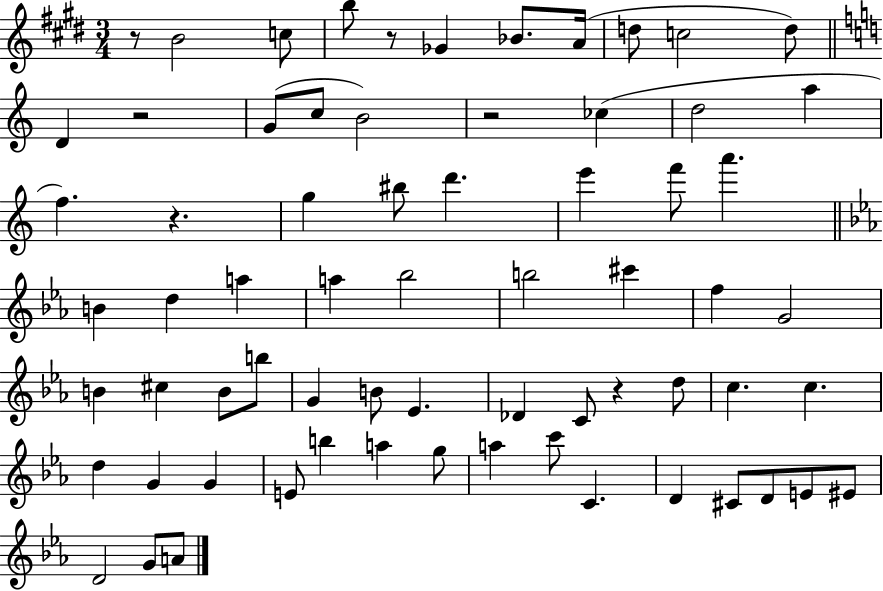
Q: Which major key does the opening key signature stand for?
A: E major